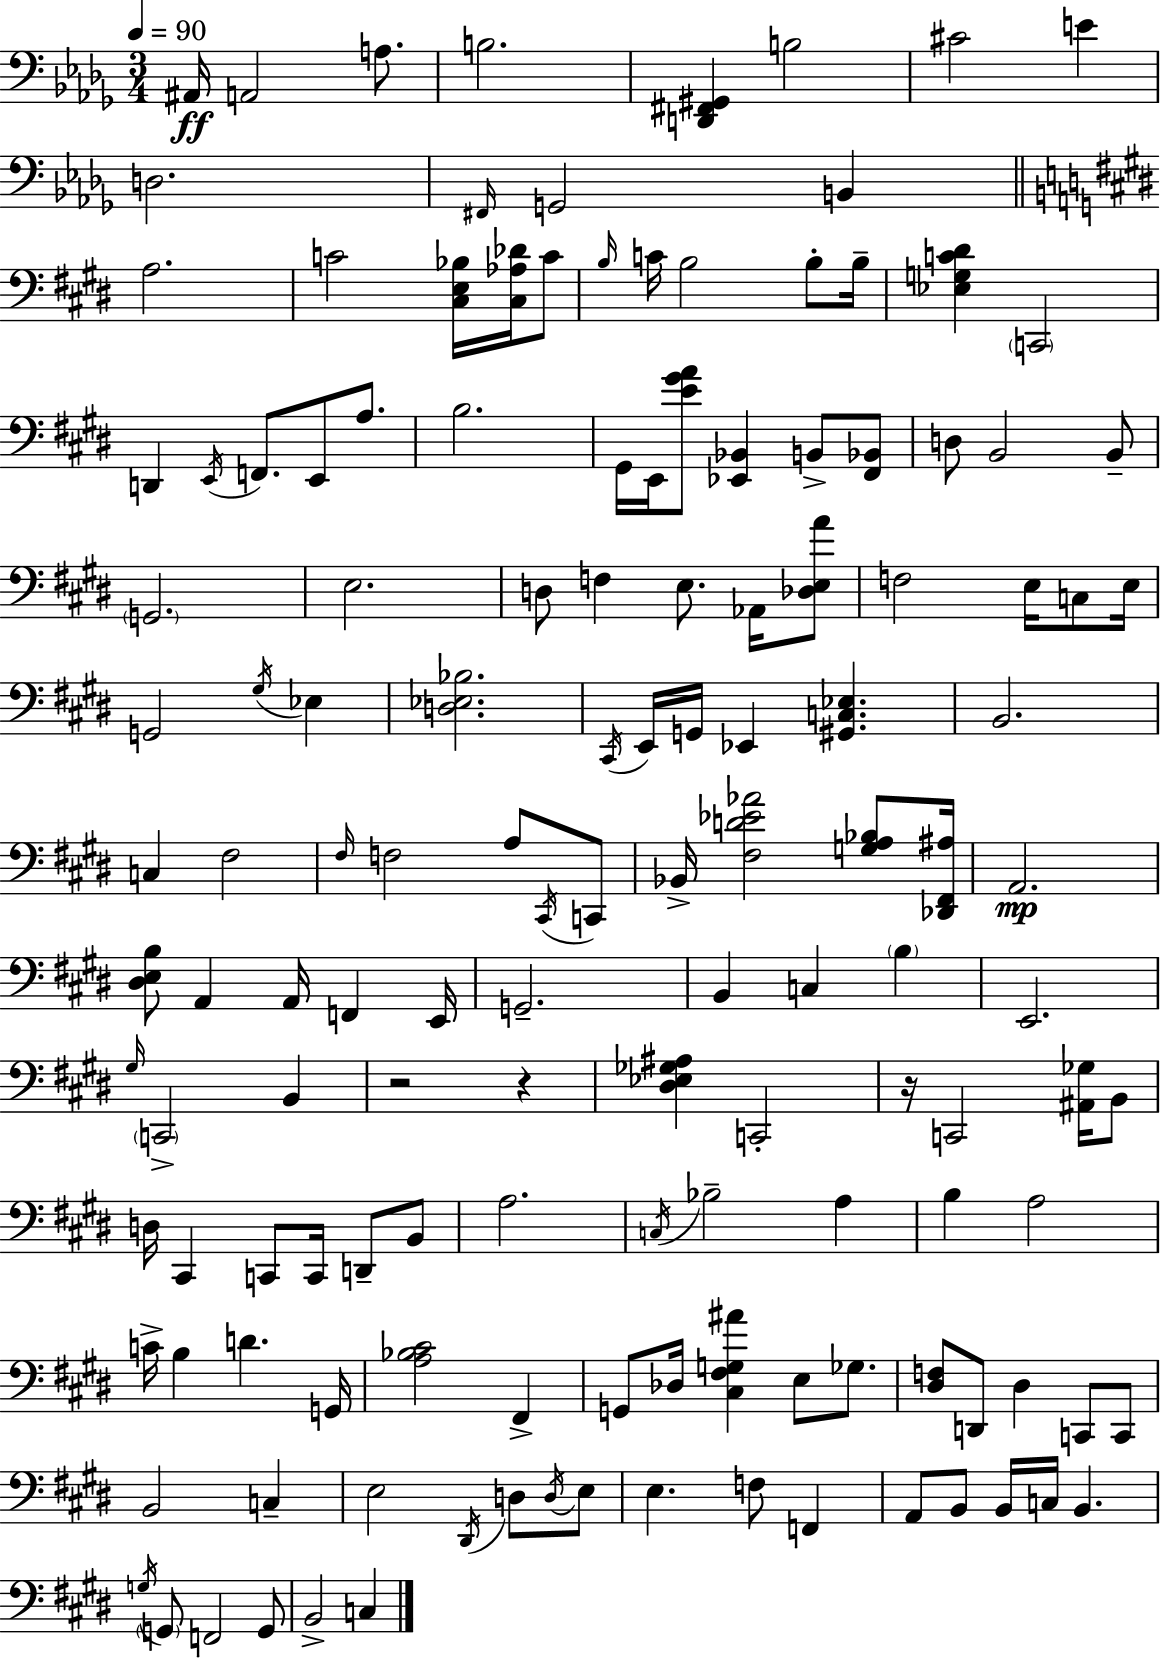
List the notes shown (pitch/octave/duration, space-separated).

A#2/s A2/h A3/e. B3/h. [D2,F#2,G#2]/q B3/h C#4/h E4/q D3/h. {F#2/s} G2/h B2/q A3/h. C4/h [C#3,E3,Bb3]/s [C#3,Ab3,Db4]/s C4/e {B3/s} C4/s B3/h B3/e B3/s [Eb3,G3,C4,D#4]/q C2/h D2/q {E2/s} F2/e. E2/e A3/e. B3/h. G#2/s E2/s [E4,G#4,A4]/e [Eb2,Bb2]/q B2/e [F#2,Bb2]/e D3/e B2/h B2/e G2/h. E3/h. D3/e F3/q E3/e. Ab2/s [Db3,E3,A4]/e F3/h E3/s C3/e E3/s G2/h {G#3/s} Eb3/q [D3,Eb3,Bb3]/h. {C#2/s} E2/s G2/s Eb2/q [G#2,C3,Eb3]/q. B2/h. C3/q F#3/h {F#3/s} F3/h A3/e {C#2/s} C2/e Bb2/s [F#3,D4,Eb4,Ab4]/h [G3,A3,Bb3]/e [Db2,F#2,A#3]/s A2/h. [D#3,E3,B3]/e A2/q A2/s F2/q E2/s G2/h. B2/q C3/q B3/q E2/h. {G#3/s} C2/h B2/q R/h R/q [D#3,Eb3,Gb3,A#3]/q C2/h R/s C2/h [A#2,Gb3]/s B2/e D3/s C#2/q C2/e C2/s D2/e B2/e A3/h. {C3/s} Bb3/h A3/q B3/q A3/h C4/s B3/q D4/q. G2/s [A3,Bb3,C#4]/h F#2/q G2/e Db3/s [C#3,F#3,G3,A#4]/q E3/e Gb3/e. [D#3,F3]/e D2/e D#3/q C2/e C2/e B2/h C3/q E3/h {D#2/s} D3/e {D3/s} E3/e E3/q. F3/e F2/q A2/e B2/e B2/s C3/s B2/q. {G3/s} G2/e F2/h G2/e B2/h C3/q